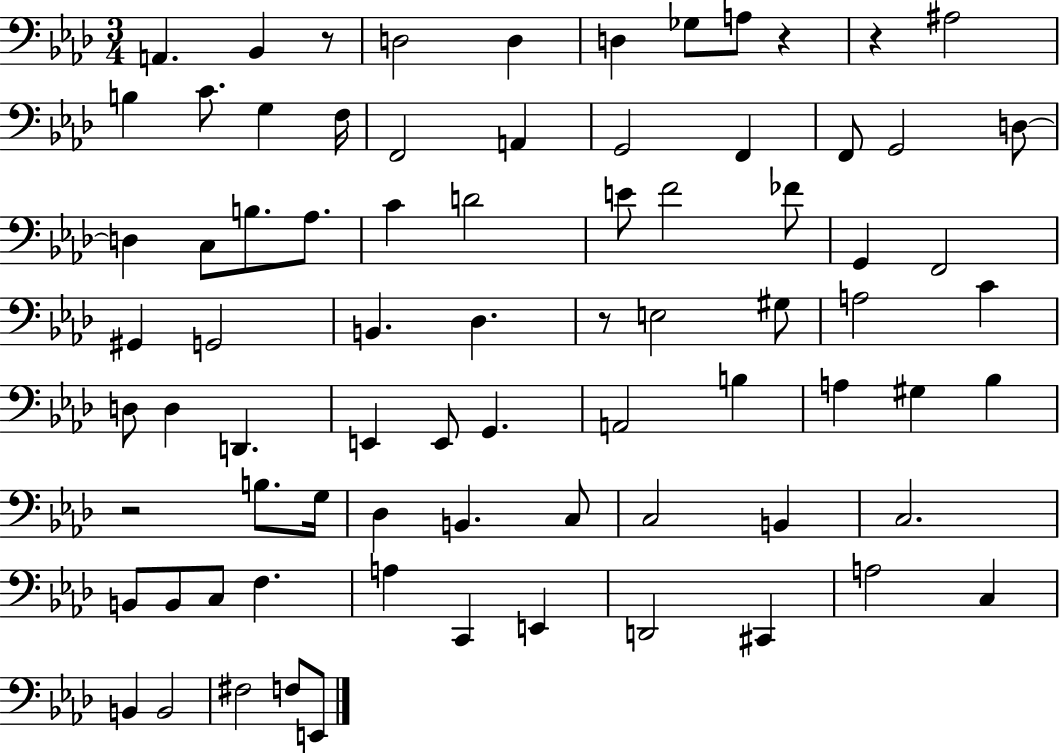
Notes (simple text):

A2/q. Bb2/q R/e D3/h D3/q D3/q Gb3/e A3/e R/q R/q A#3/h B3/q C4/e. G3/q F3/s F2/h A2/q G2/h F2/q F2/e G2/h D3/e D3/q C3/e B3/e. Ab3/e. C4/q D4/h E4/e F4/h Fb4/e G2/q F2/h G#2/q G2/h B2/q. Db3/q. R/e E3/h G#3/e A3/h C4/q D3/e D3/q D2/q. E2/q E2/e G2/q. A2/h B3/q A3/q G#3/q Bb3/q R/h B3/e. G3/s Db3/q B2/q. C3/e C3/h B2/q C3/h. B2/e B2/e C3/e F3/q. A3/q C2/q E2/q D2/h C#2/q A3/h C3/q B2/q B2/h F#3/h F3/e E2/e